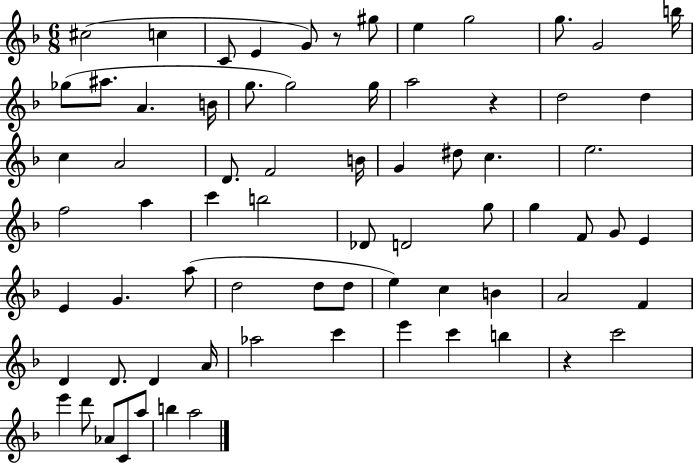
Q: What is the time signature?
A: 6/8